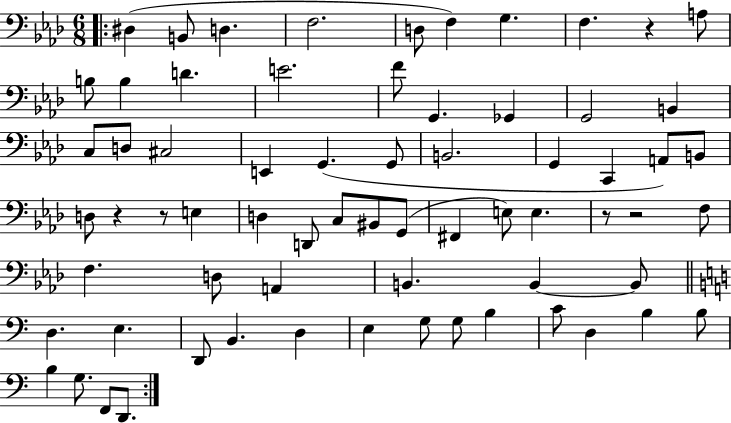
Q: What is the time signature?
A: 6/8